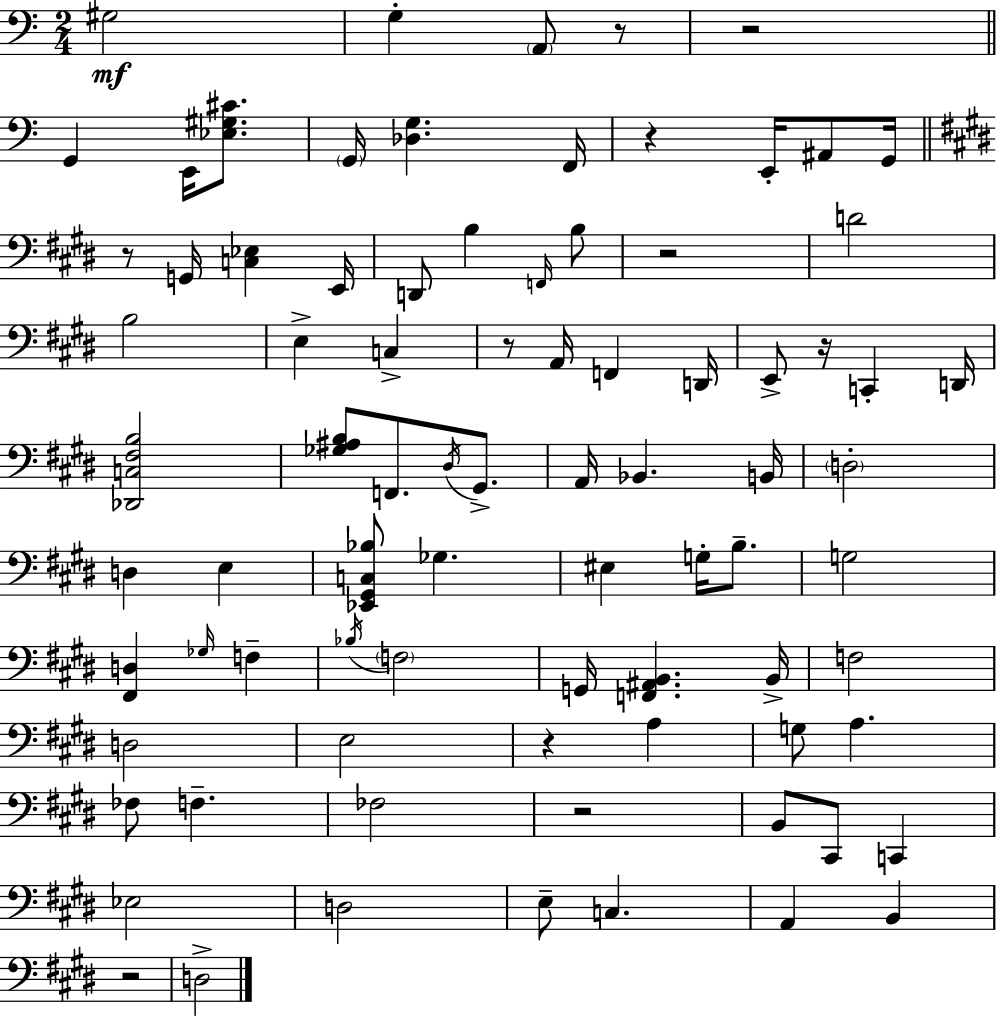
G#3/h G3/q A2/e R/e R/h G2/q E2/s [Eb3,G#3,C#4]/e. G2/s [Db3,G3]/q. F2/s R/q E2/s A#2/e G2/s R/e G2/s [C3,Eb3]/q E2/s D2/e B3/q {F2/s} B3/e R/h D4/h B3/h E3/q C3/q R/e A2/s F2/q D2/s E2/e R/s C2/q D2/s [Db2,C3,F#3,B3]/h [Gb3,A#3,B3]/e F2/e. {D#3/s} G#2/e. A2/s Bb2/q. B2/s D3/h D3/q E3/q [Eb2,G#2,C3,Bb3]/e Gb3/q. E#3/q G3/s B3/e. G3/h [F#2,D3]/q {Gb3/s} F3/q {Bb3/s} F3/h G2/s [F2,A#2,B2]/q. B2/s F3/h D3/h E3/h R/q A3/q G3/e A3/q. Fb3/e F3/q. Fb3/h R/h B2/e C#2/e C2/q Eb3/h D3/h E3/e C3/q. A2/q B2/q R/h D3/h